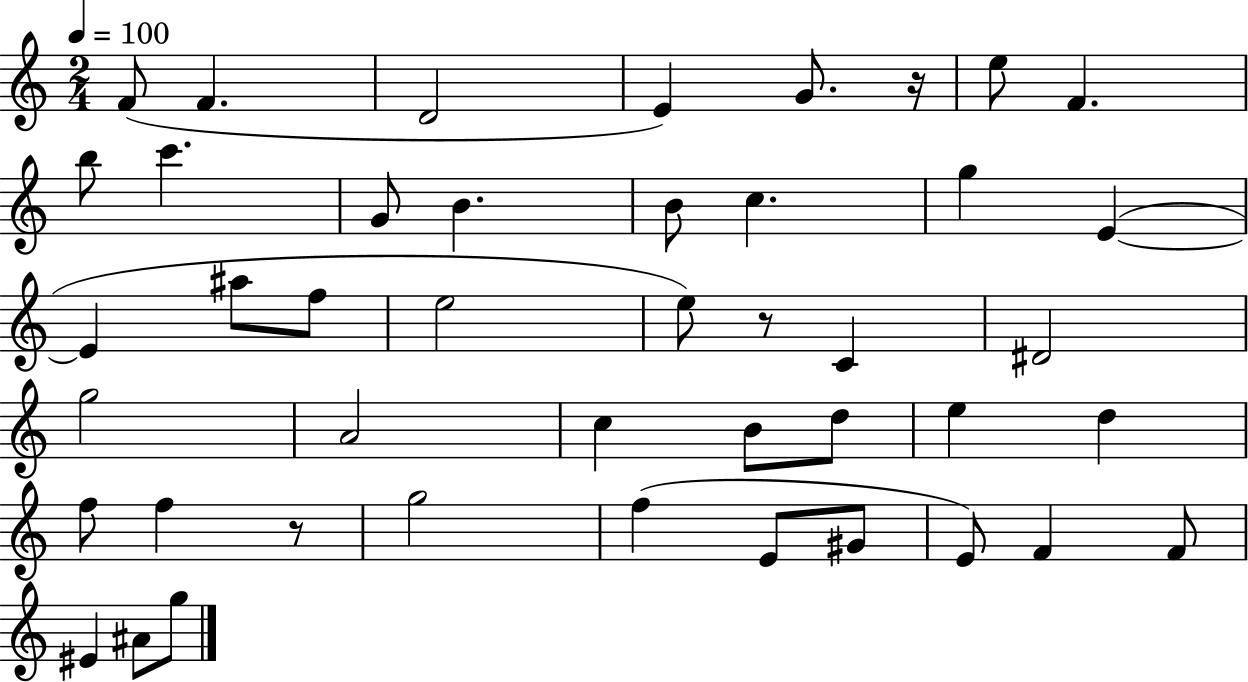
F4/e F4/q. D4/h E4/q G4/e. R/s E5/e F4/q. B5/e C6/q. G4/e B4/q. B4/e C5/q. G5/q E4/q E4/q A#5/e F5/e E5/h E5/e R/e C4/q D#4/h G5/h A4/h C5/q B4/e D5/e E5/q D5/q F5/e F5/q R/e G5/h F5/q E4/e G#4/e E4/e F4/q F4/e E#4/q A#4/e G5/e